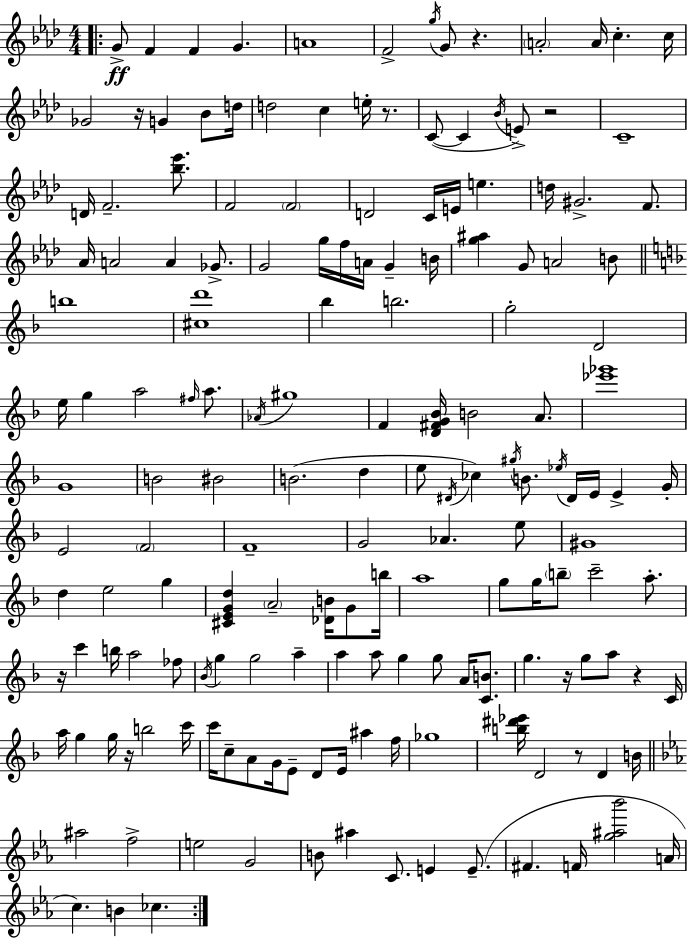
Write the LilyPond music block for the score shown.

{
  \clef treble
  \numericTimeSignature
  \time 4/4
  \key f \minor
  \repeat volta 2 { \bar ".|:" g'8->\ff f'4 f'4 g'4. | a'1 | f'2-> \acciaccatura { g''16 } g'8 r4. | \parenthesize a'2-. a'16 c''4.-. c''16 | \break ges'2 r16 g'4 bes'8 d''16 | d''2 c''4 e''16-. r8. | c'8~( c'4 \acciaccatura { bes'16 } e'8->) r2 | c'1-- | \break d'16 f'2.-- <bes'' ees'''>8. | f'2 \parenthesize f'2 | d'2 c'16 e'16 e''4. | d''16 gis'2.-> f'8. | \break aes'16 a'2 a'4 ges'8.-> | g'2 g''16 f''16 a'16 g'4-- b'16 | <g'' ais''>4 g'8 a'2 b'8 | \bar "||" \break \key d \minor b''1 | <cis'' d'''>1 | bes''4 b''2. | g''2-. d'2 | \break e''16 g''4 a''2 \grace { fis''16 } a''8. | \acciaccatura { aes'16 } gis''1 | f'4 <d' fis' g' bes'>16 b'2 a'8. | <ees''' ges'''>1 | \break g'1 | b'2 bis'2 | b'2.( d''4 | e''8 \acciaccatura { dis'16 }) ces''4 \acciaccatura { gis''16 } b'8. \acciaccatura { ees''16 } dis'16 e'16 e'4-> g'16-. | \break e'2 \parenthesize f'2 | f'1-- | g'2 aes'4. e''8 | gis'1 | \break d''4 e''2 g''4 | <cis' e' g' d''>4 \parenthesize a'2-- <des' b'>16 g'8 b''16 | a''1 | g''8 g''16 \parenthesize b''8-- c'''2-- a''8.-. | \break r16 c'''4 b''16 a''2 fes''8 | \acciaccatura { bes'16 } g''4 g''2 a''4-- | a''4 a''8 g''4 g''8 a'16 <c' b'>8. | g''4. r16 g''8 a''8 r4 c'16 | \break a''16 g''4 g''16 r16 b''2 c'''16 | c'''16 c''8-- a'8 g'16 e'8-- d'8 e'16 ais''4 f''16 | ges''1 | <b'' dis''' ees'''>16 d'2 r8 d'4 b'16 | \break \bar "||" \break \key ees \major ais''2 f''2-> | e''2 g'2 | b'8 ais''4 c'8. e'4 e'8.--( | fis'4. f'16 <g'' ais'' bes'''>2 a'16 | \break c''4.) b'4 ces''4. | }
}